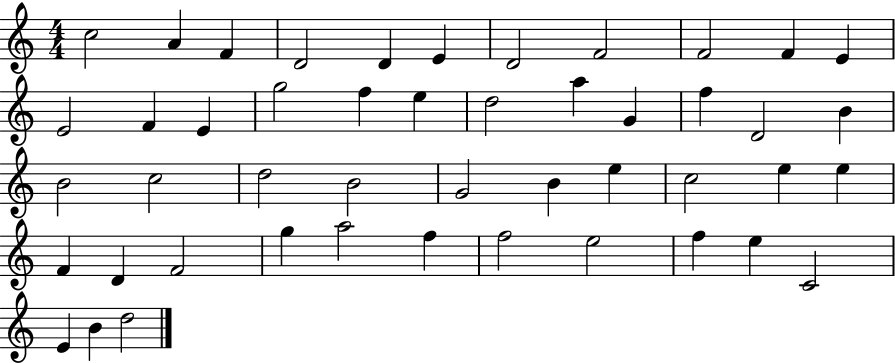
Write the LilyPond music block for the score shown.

{
  \clef treble
  \numericTimeSignature
  \time 4/4
  \key c \major
  c''2 a'4 f'4 | d'2 d'4 e'4 | d'2 f'2 | f'2 f'4 e'4 | \break e'2 f'4 e'4 | g''2 f''4 e''4 | d''2 a''4 g'4 | f''4 d'2 b'4 | \break b'2 c''2 | d''2 b'2 | g'2 b'4 e''4 | c''2 e''4 e''4 | \break f'4 d'4 f'2 | g''4 a''2 f''4 | f''2 e''2 | f''4 e''4 c'2 | \break e'4 b'4 d''2 | \bar "|."
}